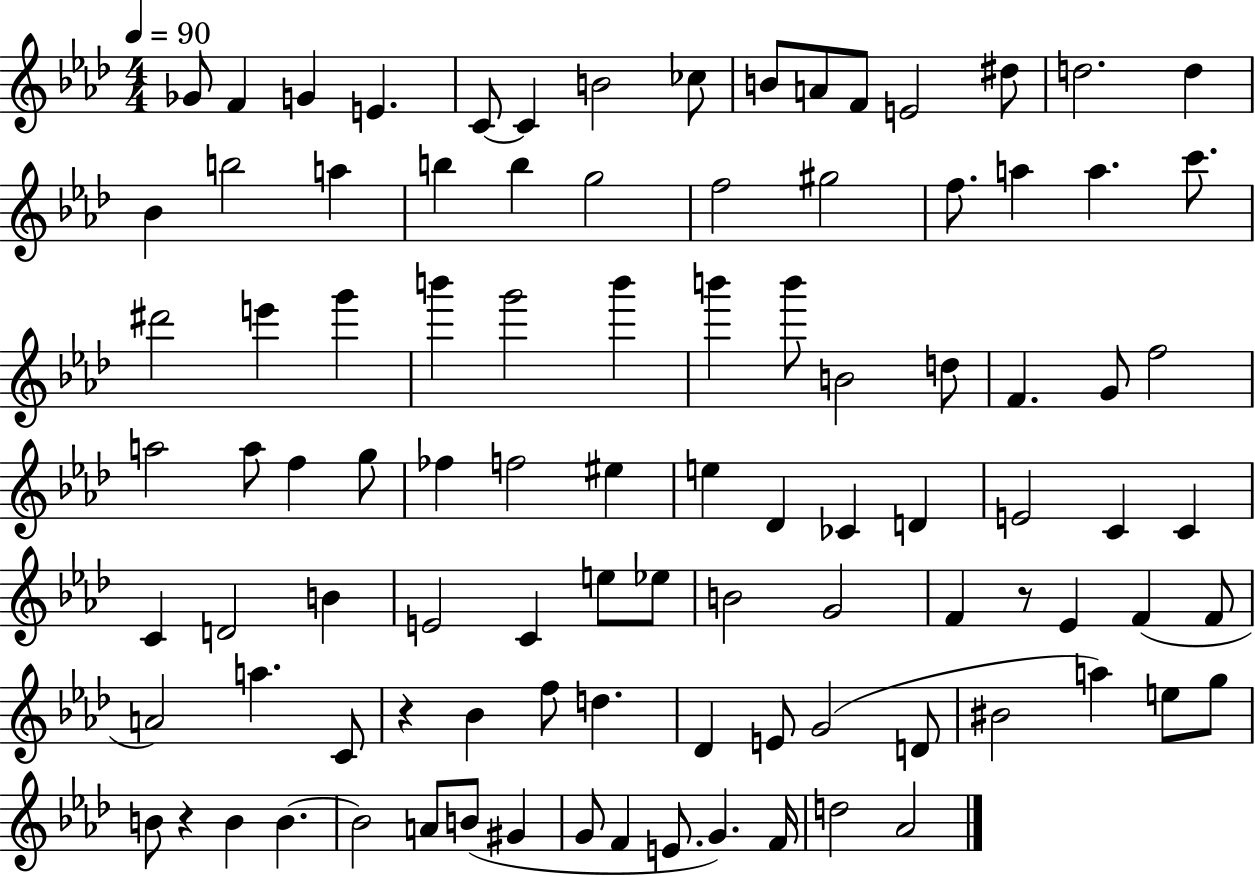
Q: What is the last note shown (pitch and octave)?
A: Ab4